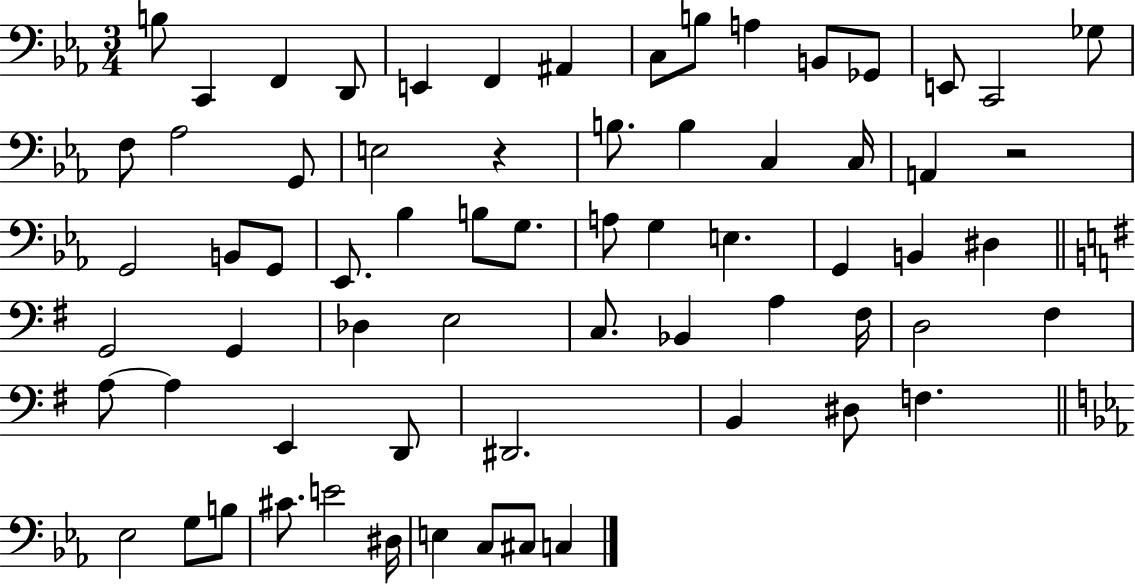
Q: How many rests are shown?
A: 2